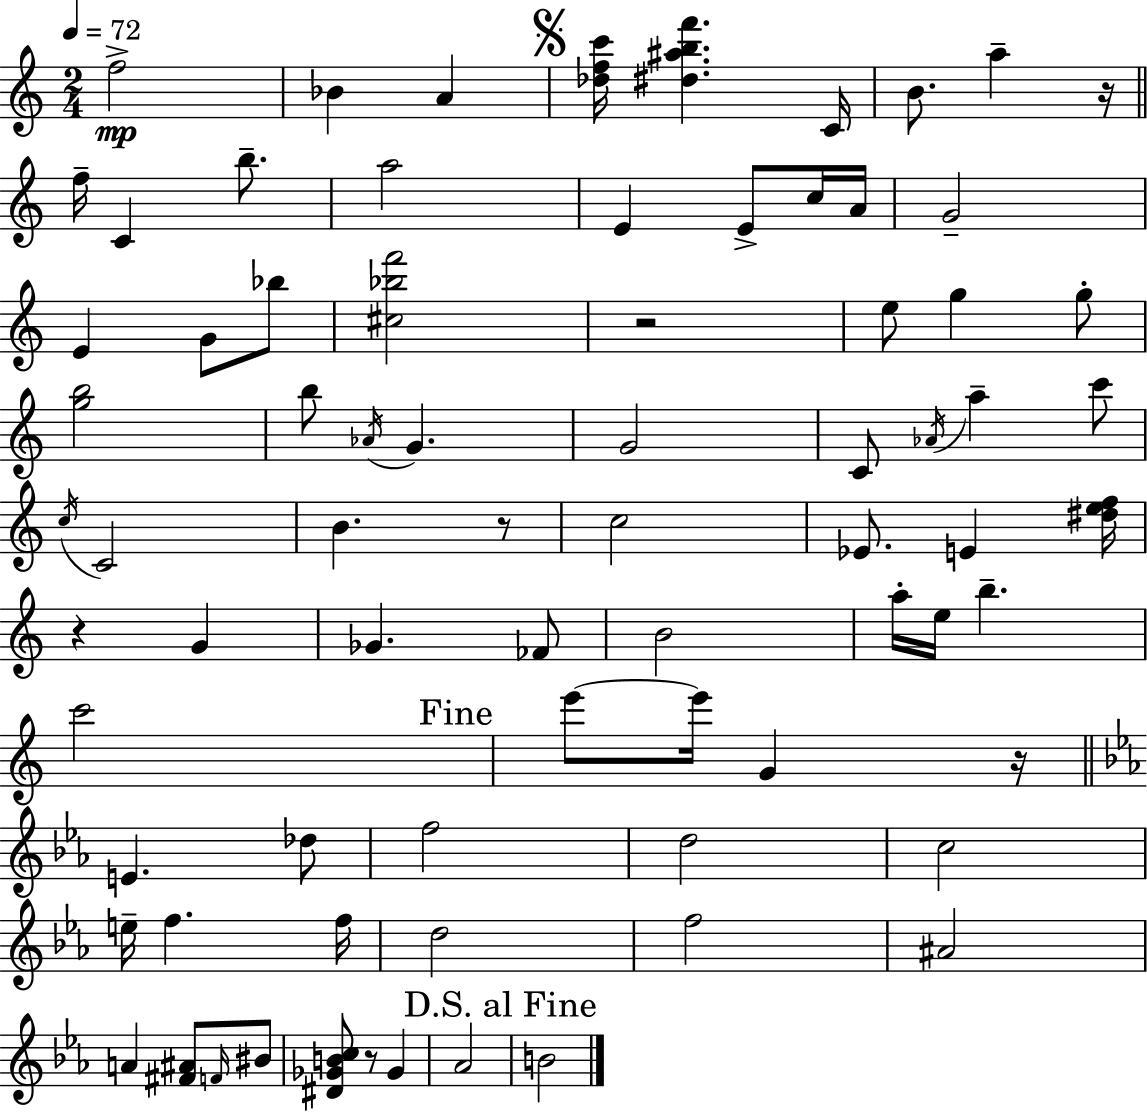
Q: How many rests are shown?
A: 6